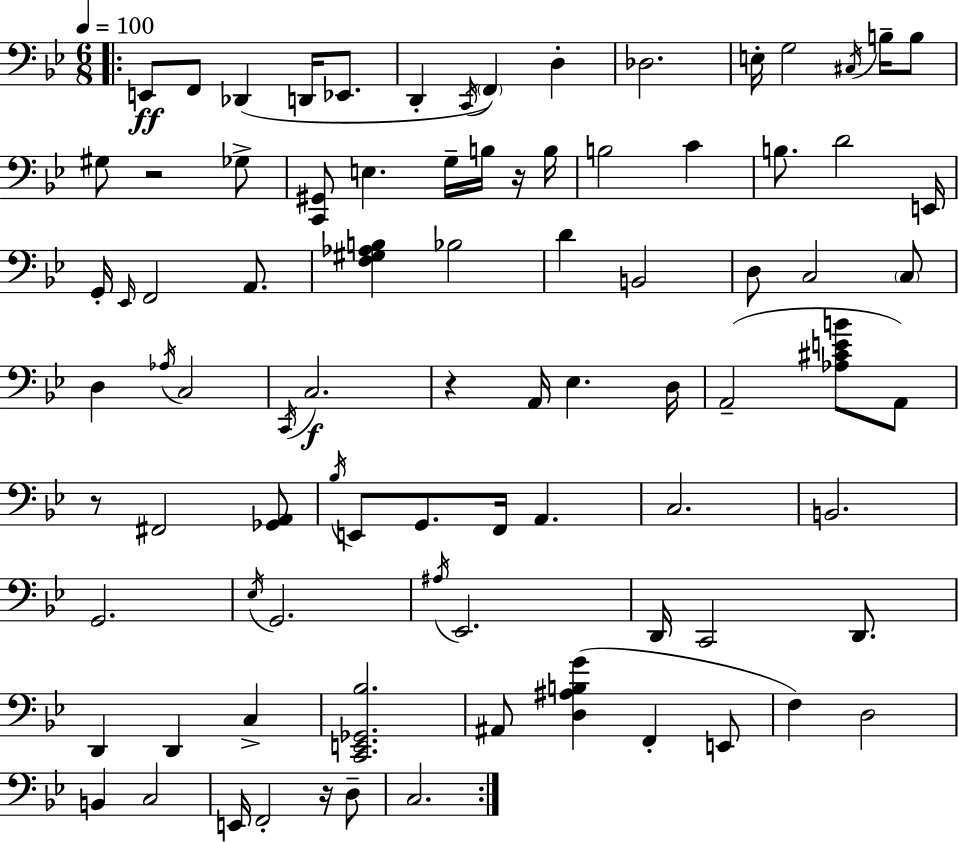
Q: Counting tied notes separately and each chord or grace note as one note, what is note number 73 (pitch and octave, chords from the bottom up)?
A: F2